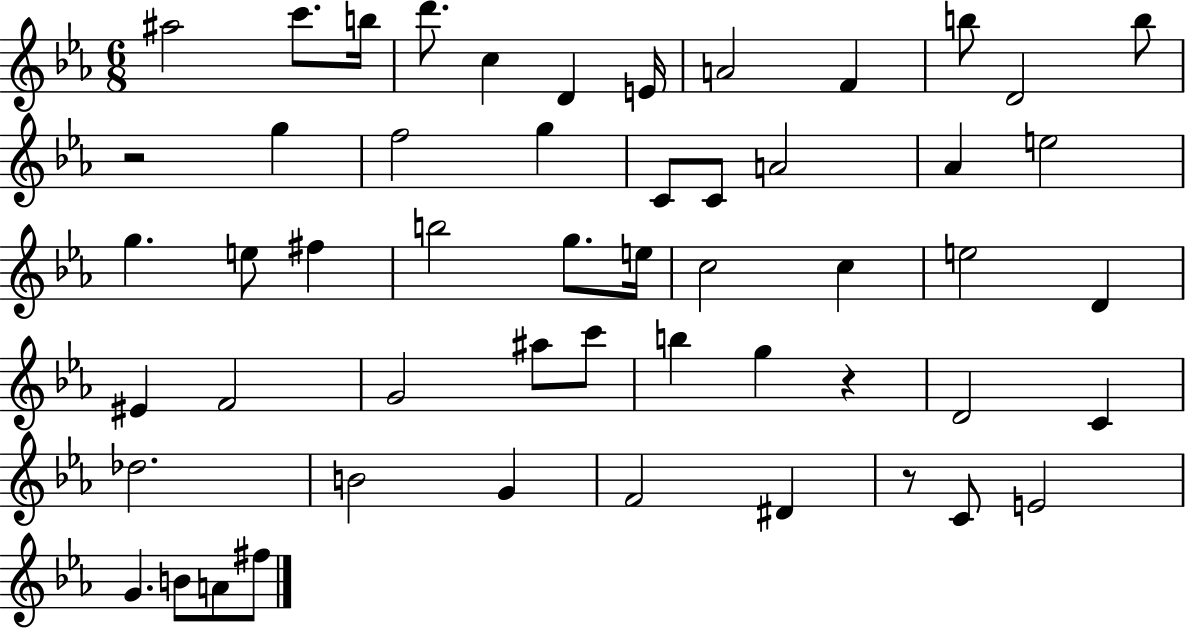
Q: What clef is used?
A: treble